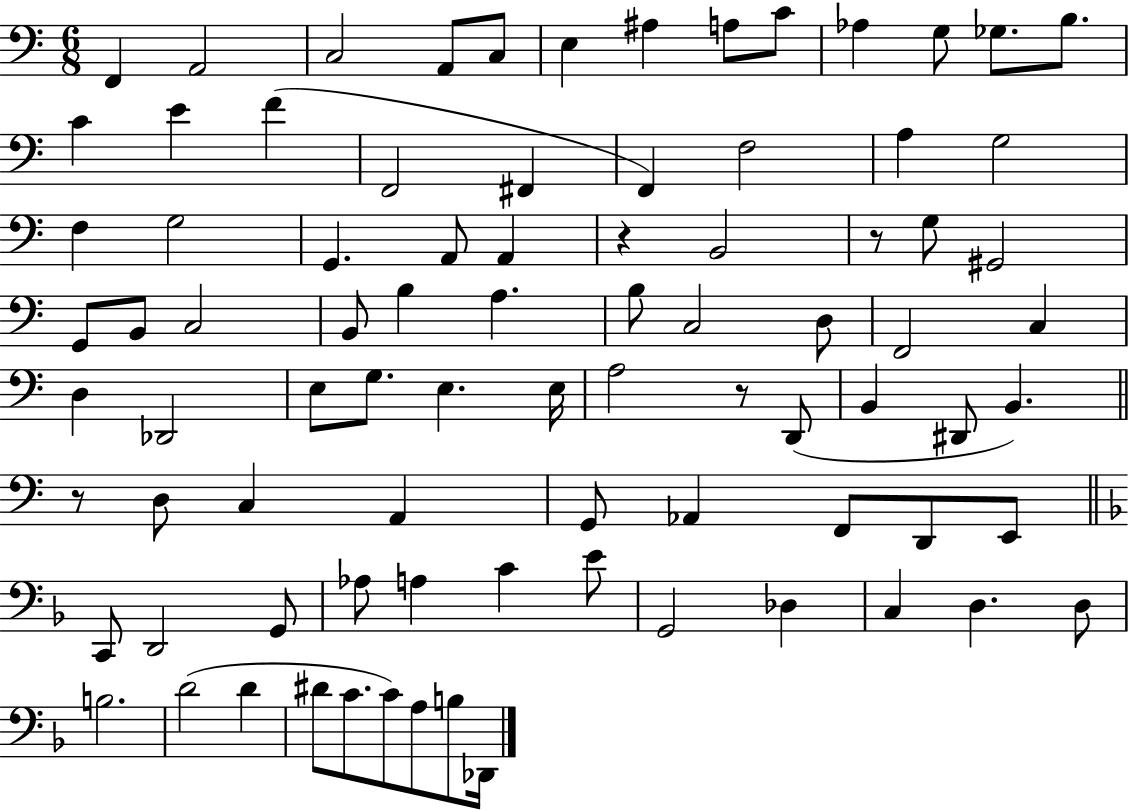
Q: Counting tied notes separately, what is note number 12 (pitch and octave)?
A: Gb3